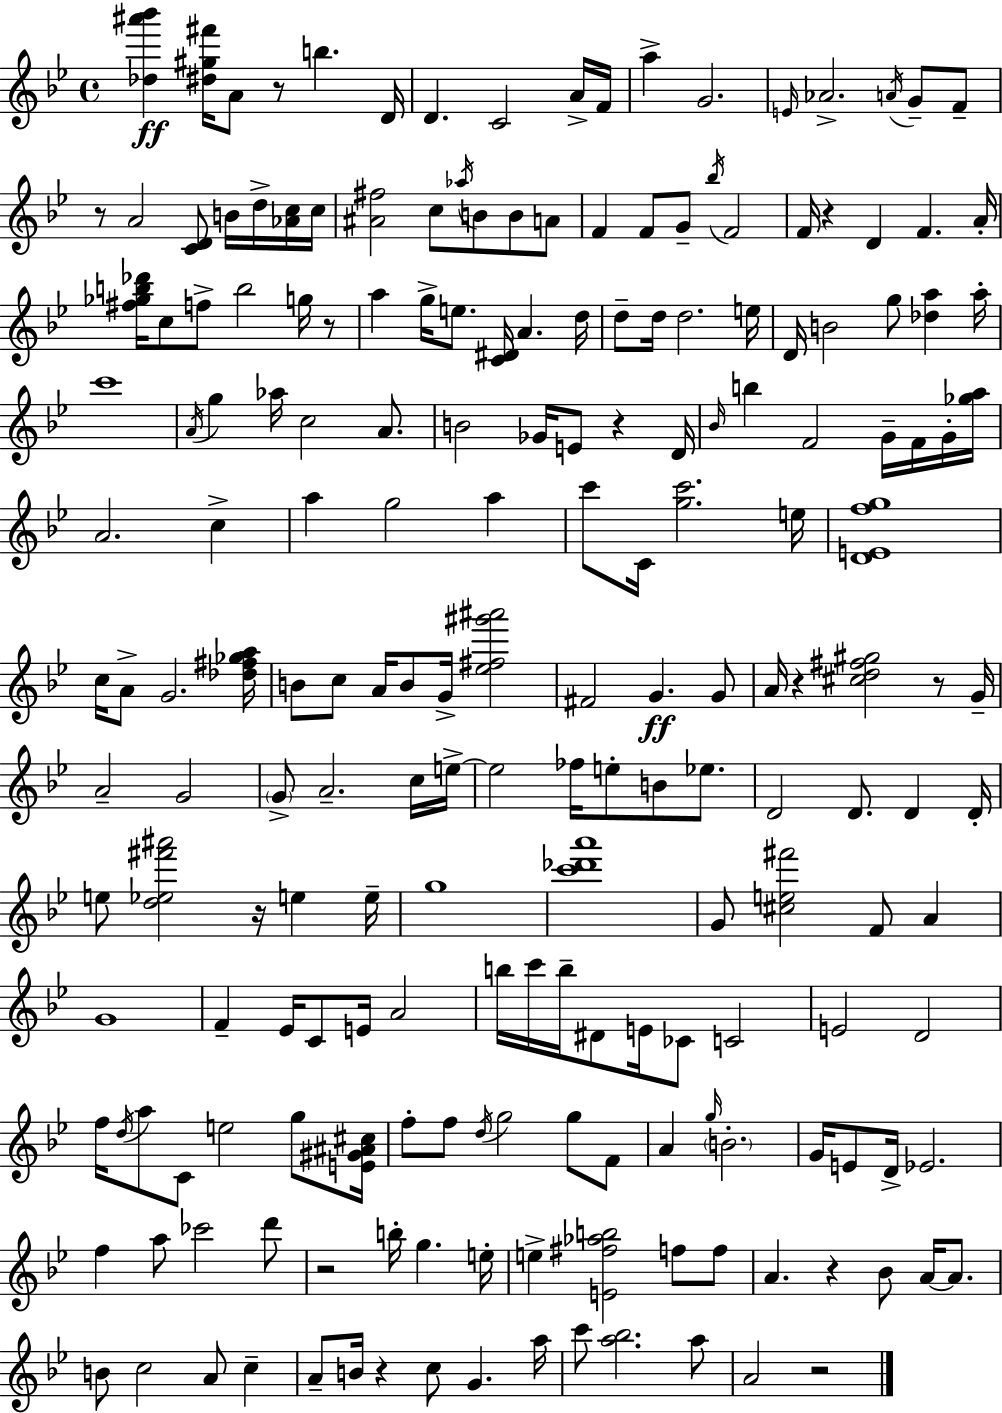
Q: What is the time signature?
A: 4/4